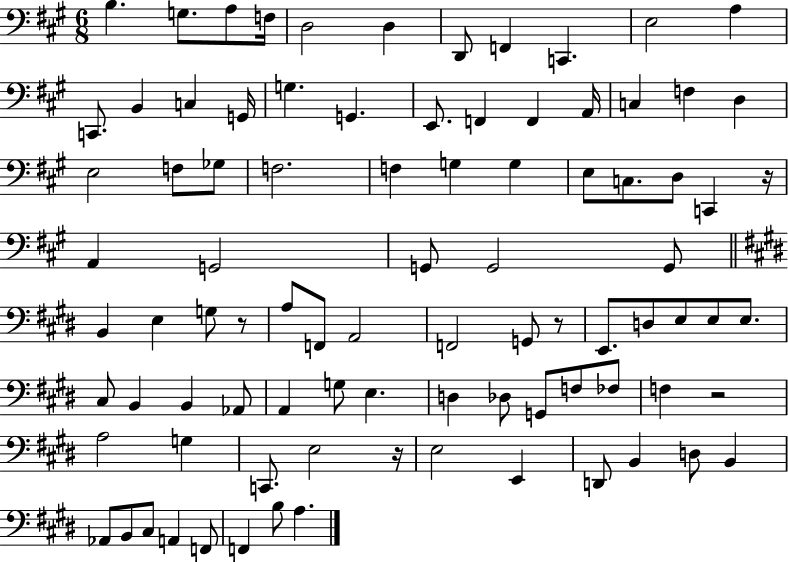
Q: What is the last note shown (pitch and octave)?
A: A3